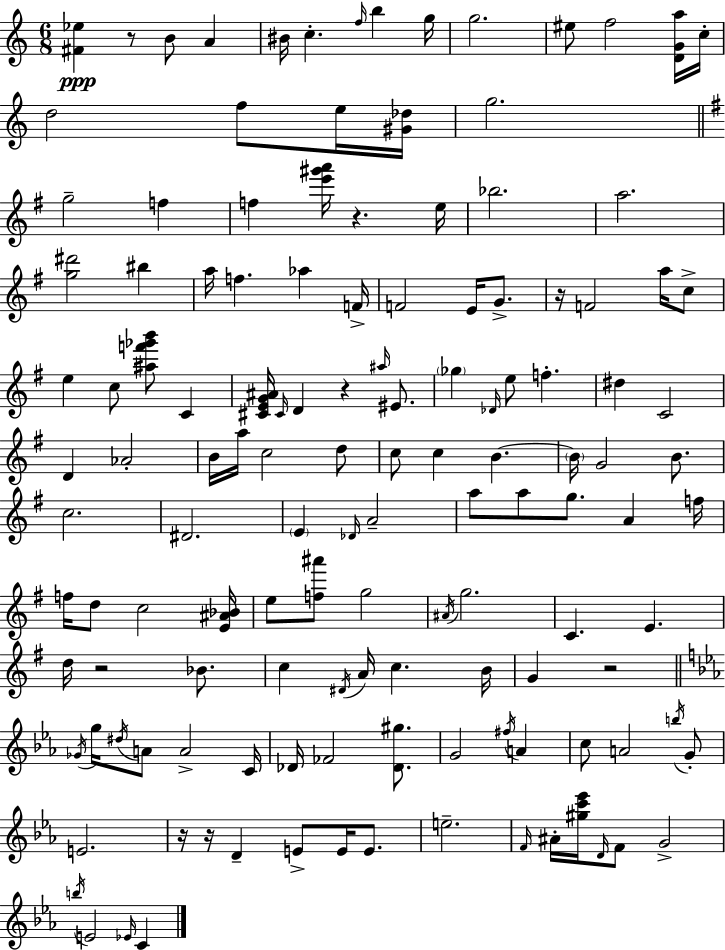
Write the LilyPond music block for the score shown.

{
  \clef treble
  \numericTimeSignature
  \time 6/8
  \key a \minor
  <fis' ees''>4\ppp r8 b'8 a'4 | bis'16 c''4.-. \grace { f''16 } b''4 g''16 | g''2. | eis''8 f''2 <d' g' a''>16 c''16-. | \break d''2 f''8 e''16 <gis' des''>16 | g''2. | \bar "||" \break \key e \minor g''2-- f''4 | f''4 <e''' gis''' a'''>16 r4. e''16 | bes''2. | a''2. | \break <g'' dis'''>2 bis''4 | a''16 f''4. aes''4 f'16-> | f'2 e'16 g'8.-> | r16 f'2 a''16 c''8-> | \break e''4 c''8 <ais'' f''' ges''' b'''>8 c'4 | <cis' e' g' ais'>16 \grace { cis'16 } d'4 r4 \grace { ais''16 } eis'8. | \parenthesize ges''4 \grace { des'16 } e''8 f''4.-. | dis''4 c'2 | \break d'4 aes'2-. | b'16 a''16 c''2 d''8 | c''8 c''4 b'4.~ | \parenthesize b'16 g'2 b'8. | \break c''2. | dis'2. | \parenthesize e'4 \grace { des'16 } a'2-- | a''8 a''8 g''8. a'4 f''16 | \break f''16 d''8 c''2 <e' ais' bes'>16 | e''8 <f'' ais'''>8 g''2 | \acciaccatura { ais'16 } g''2. | c'4. e'4. | \break d''16 r2 bes'8. | c''4 \acciaccatura { dis'16 } a'16 c''4. b'16 | g'4 r2 | \bar "||" \break \key ees \major \acciaccatura { ges'16 } g''16 \acciaccatura { dis''16 } a'8 a'2-> c'16 | des'16 fes'2 <des' gis''>8. | g'2 \acciaccatura { fis''16 } a'4 | c''8 a'2 \acciaccatura { b''16 } g'8-. | \break e'2. | r16 r16 d'4-- e'8-> e'16 e'8. | e''2.-- | \grace { f'16 } ais'16-. <gis'' c''' ees'''>16 \grace { d'16 } f'8 g'2-> | \break \acciaccatura { b''16 } e'2 \grace { ees'16 } c'4 | \bar "|."
}